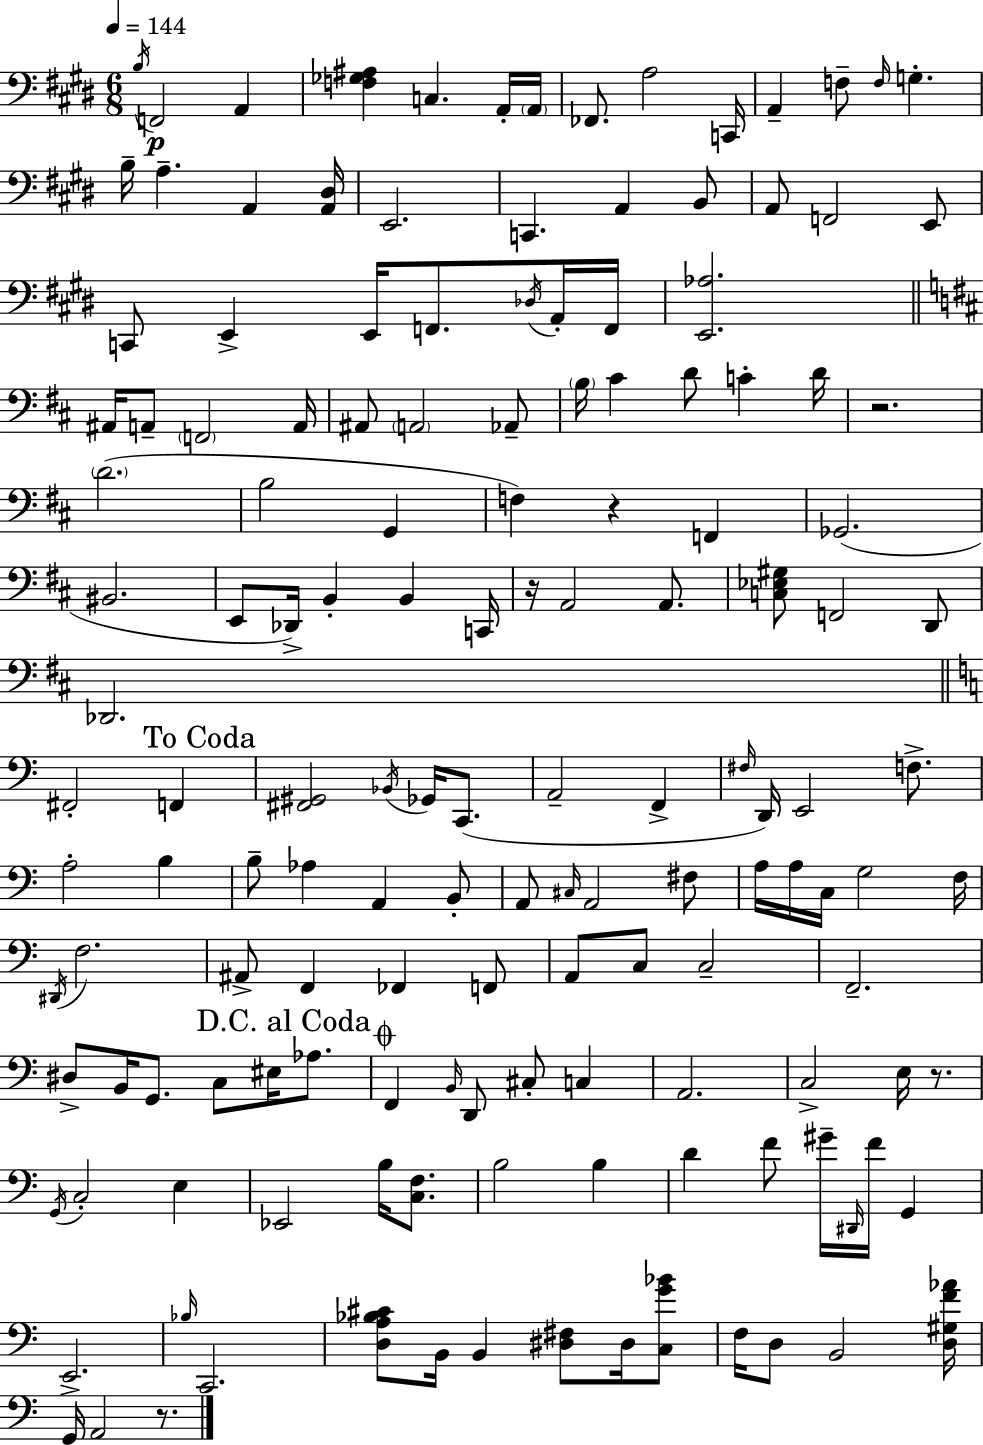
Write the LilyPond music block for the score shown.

{
  \clef bass
  \numericTimeSignature
  \time 6/8
  \key e \major
  \tempo 4 = 144
  \acciaccatura { b16 }\p f,2 a,4 | <f ges ais>4 c4. a,16-. \parenthesize a,16 | fes,8. a2 c,16 | a,4-- f8-- \grace { f16 } g4.-. | \break b16-- a4.-- a,4 <a, dis>16 | e,2. | c,4. a,4 b,8 | a,8 f,2 e,8 | \break c,8 e,4-> e,16 f,8. \acciaccatura { des16 } a,16-. f,16 | <e, aes>2. | \bar "||" \break \key d \major ais,16 a,8-- \parenthesize f,2 a,16 | ais,8 \parenthesize a,2 aes,8-- | \parenthesize b16 cis'4 d'8 c'4-. d'16 | r2. | \break \parenthesize d'2.( | b2 g,4 | f4) r4 f,4 | ges,2.( | \break bis,2. | e,8 des,16->) b,4-. b,4 c,16 | r16 a,2 a,8. | <c ees gis>8 f,2 d,8 | \break des,2. | \bar "||" \break \key a \minor fis,2-. f,4 | \once \override Score.RehearsalMark.break-visibility = #begin-of-line-invisible \once \override Score.RehearsalMark.self-alignment-X = #RIGHT \mark "To Coda" <fis, gis,>2 \acciaccatura { bes,16 } ges,16 c,8.( | a,2-- f,4-> | \grace { fis16 } d,16) e,2 f8.-> | \break a2-. b4 | b8-- aes4 a,4 b,8-. | a,8 \grace { cis16 } a,2 fis8 | a16 a16 c16 g2 f16 | \break \acciaccatura { dis,16 } f2. | ais,8-> f,4 fes,4 f,8 | a,8 c8 c2-- | f,2.-- | \break dis8-> b,16 g,8. c8 eis16 aes8. | \once \override Score.RehearsalMark.break-visibility = #begin-of-line-invisible \once \override Score.RehearsalMark.self-alignment-X = #RIGHT \mark "D.C. al Coda" <>^\markup { \musicglyph "scripts.coda" } f,4 \grace { b,16 } d,8 cis8-. c4 | a,2. | c2-> e16 r8. | \break \acciaccatura { g,16 } c2-. e4 | ees,2 b16 <c f>8. | b2 b4 | d'4 f'8 gis'16-- \grace { dis,16 } f'16 g,4 | \break e,2.-> | \grace { bes16 } c,2. | <d a bes cis'>8 b,16 b,4 <dis fis>8 dis16 <c g' bes'>8 | f16 d8 b,2 <d gis f' aes'>16 | \break g,16 a,2 r8. | \bar "|."
}